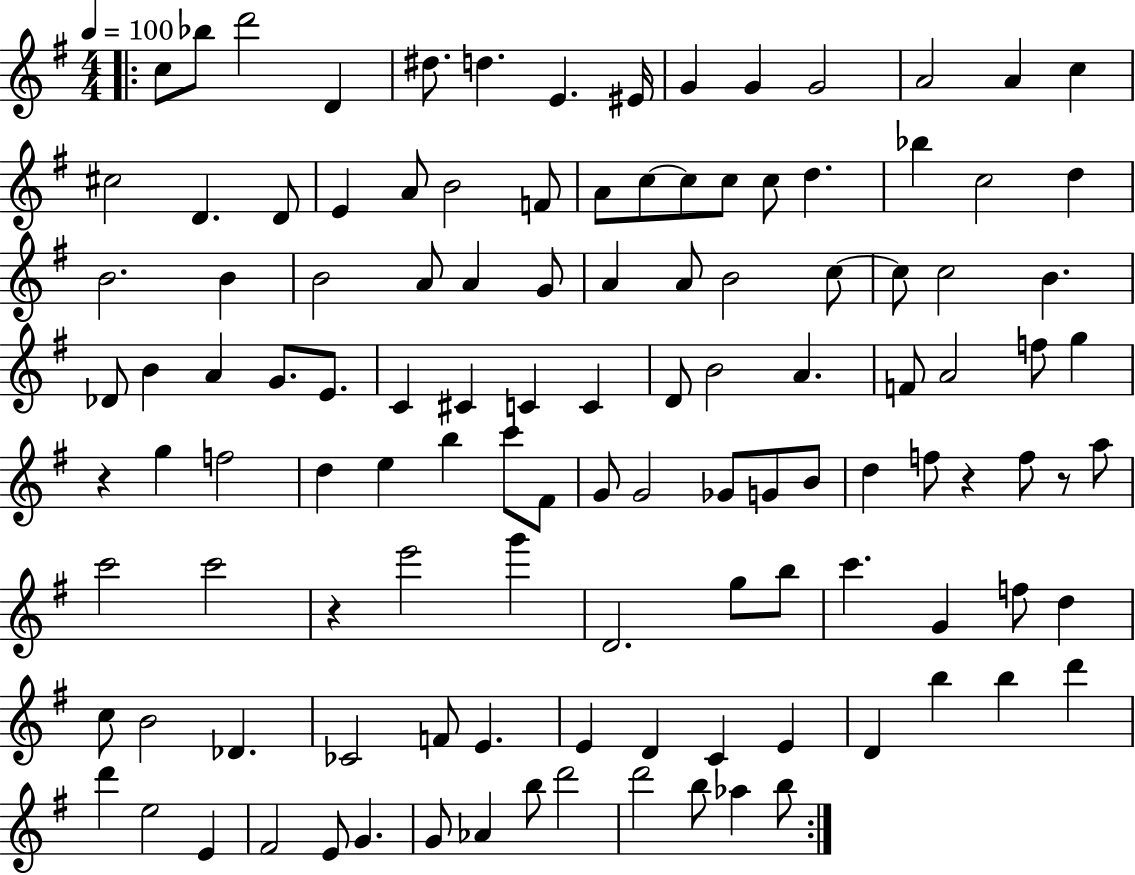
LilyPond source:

{
  \clef treble
  \numericTimeSignature
  \time 4/4
  \key g \major
  \tempo 4 = 100
  \repeat volta 2 { \bar ".|:" c''8 bes''8 d'''2 d'4 | dis''8. d''4. e'4. eis'16 | g'4 g'4 g'2 | a'2 a'4 c''4 | \break cis''2 d'4. d'8 | e'4 a'8 b'2 f'8 | a'8 c''8~ c''8 c''8 c''8 d''4. | bes''4 c''2 d''4 | \break b'2. b'4 | b'2 a'8 a'4 g'8 | a'4 a'8 b'2 c''8~ | c''8 c''2 b'4. | \break des'8 b'4 a'4 g'8. e'8. | c'4 cis'4 c'4 c'4 | d'8 b'2 a'4. | f'8 a'2 f''8 g''4 | \break r4 g''4 f''2 | d''4 e''4 b''4 c'''8 fis'8 | g'8 g'2 ges'8 g'8 b'8 | d''4 f''8 r4 f''8 r8 a''8 | \break c'''2 c'''2 | r4 e'''2 g'''4 | d'2. g''8 b''8 | c'''4. g'4 f''8 d''4 | \break c''8 b'2 des'4. | ces'2 f'8 e'4. | e'4 d'4 c'4 e'4 | d'4 b''4 b''4 d'''4 | \break d'''4 e''2 e'4 | fis'2 e'8 g'4. | g'8 aes'4 b''8 d'''2 | d'''2 b''8 aes''4 b''8 | \break }
}